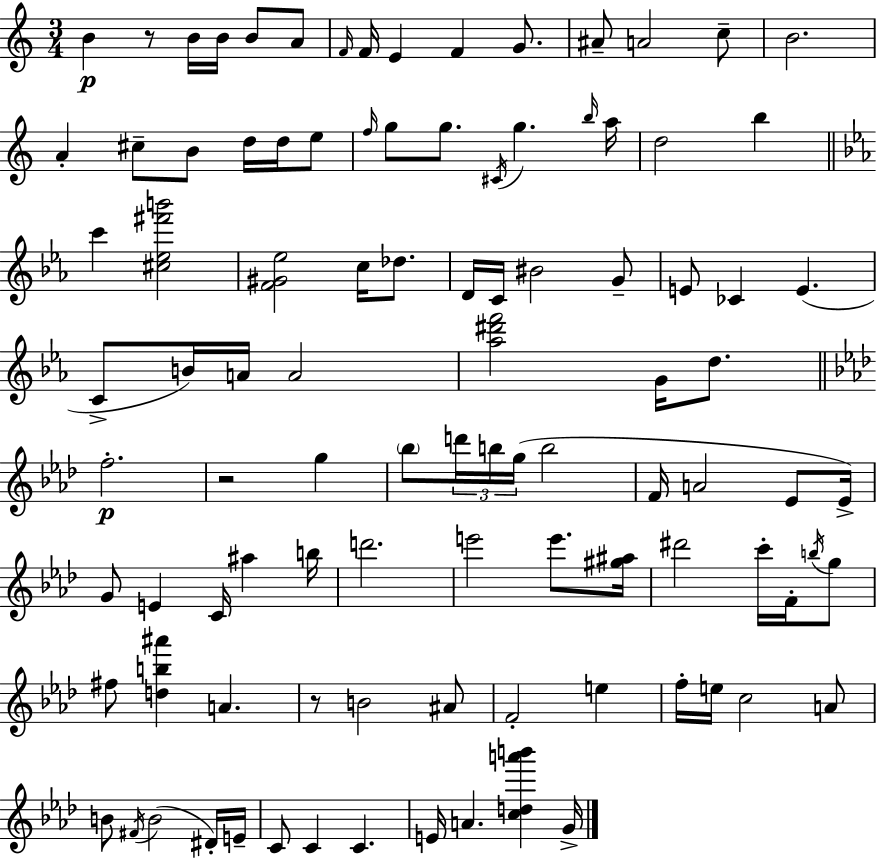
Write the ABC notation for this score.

X:1
T:
M:3/4
L:1/8
K:Am
!p!B2 z B/2 B/2 B A | {F/2} F/2 E2 F2 G3/2 | !tenuto!^A =A4 !tenuto!c | B6 |
.A2 !tenuto!^c B d/2 d/2 e | {f/2} g g3/2 {/^C/2} g3 {b/2} a/2 | d4 b2 ||
K:Eb
c'2 [^ce^f'=b']4 | [F^Ge]4 c/2 _d3/2 | D/2 C/2 ^B4 !tenuto!G | =E _C2 (=E3 |
!accent!C =B/2) =A/2 =A4 | [a^d'f']4 G/2 =d3/2 ||
K:Fm
!p!.f6 | z4 g2 | b (3=d'/2 =b/2 (g/2 =b4 | F/2 =A4 E !accent!E/2) |
G =E2 C/2 ^a2 =b/2 | =d'6 | =e'4 =e'3/2 [^g^a]/2 | ^d'4 .c'/2 .F/2 {/=b/2} g |
^f [=d=b^a']2 =A3 | z =B4 ^A | .F4 =e2 | .f/2 =e/2 c4 =A |
=B {/^F/2} (=B4 .^D/2) !tenuto!=E/2 | C C2 C3 | =E/2 =A3 [c=d=a'=b']2 !accent!G/2 |]